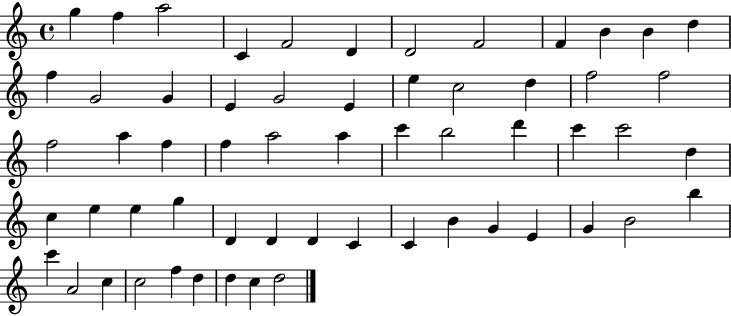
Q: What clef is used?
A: treble